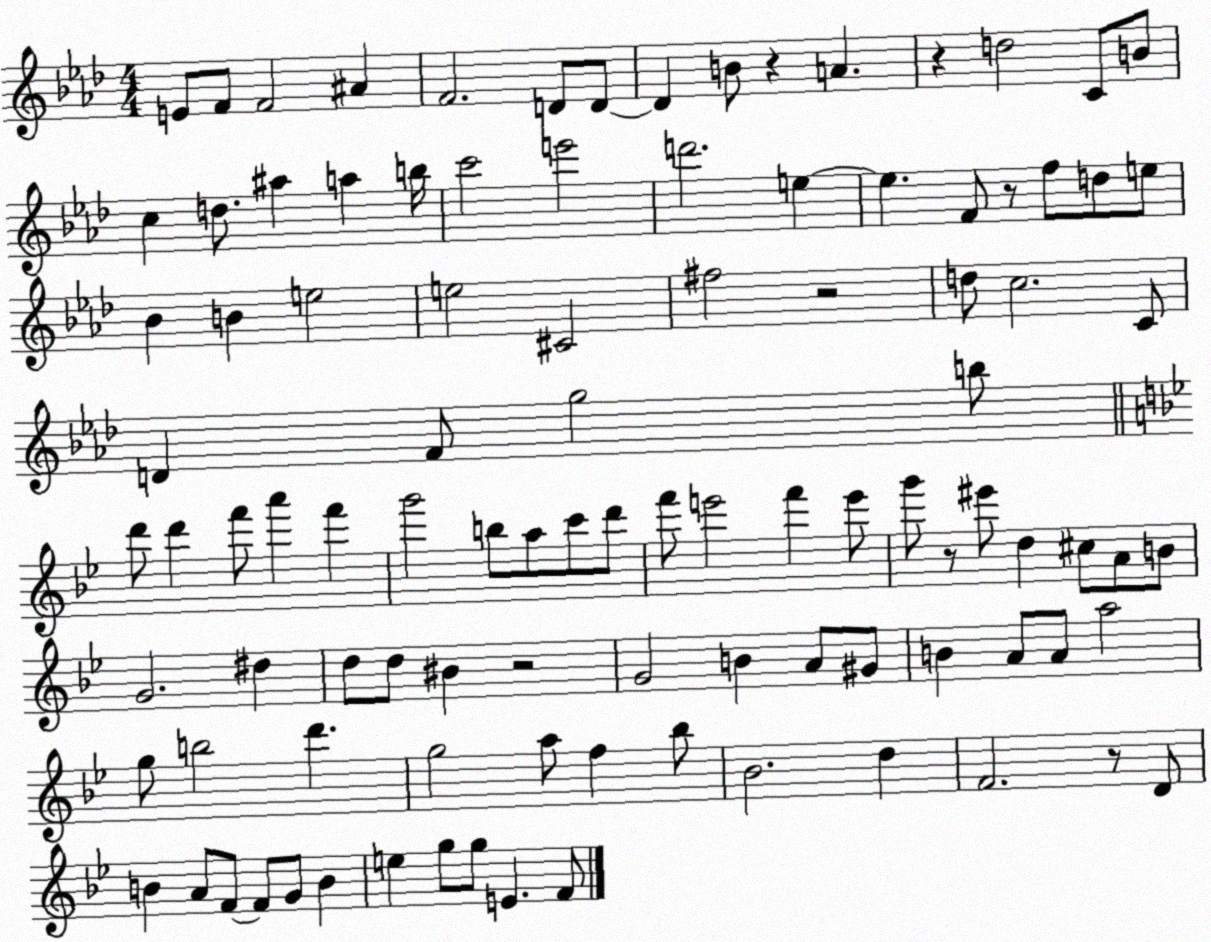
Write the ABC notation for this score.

X:1
T:
M:4/4
L:1/8
K:Ab
=E F F4 ^A2 | F6 =D =D- | =D2 =B z2 =A3 | z2 =d4 C =B |
c2 =d3/2 ^a2 =a2 =b/2 | c'4 =e'4 | =d'6 =e2- | =e3 F z f =d =e |
B2 =B2 =e4 | =e4 ^C4 | ^f4 z4 | =d c6 C |
=D2 F g4 =b ||
K:Bb
d' d'2 f' a'2 f'2 | g'4 =b a c' d' | f' =e'4 f'2 =e' | g' z ^e' d2 ^c A =B |
G6 ^d2 | d d ^B2 z4 | G4 =B2 A ^G | =B2 A A a4 |
g =b4 d'3 | g4 a f2 b | B6 d2 | F6 z D |
=B2 A F- F G =B2 | =e2 g g =E3 F |]